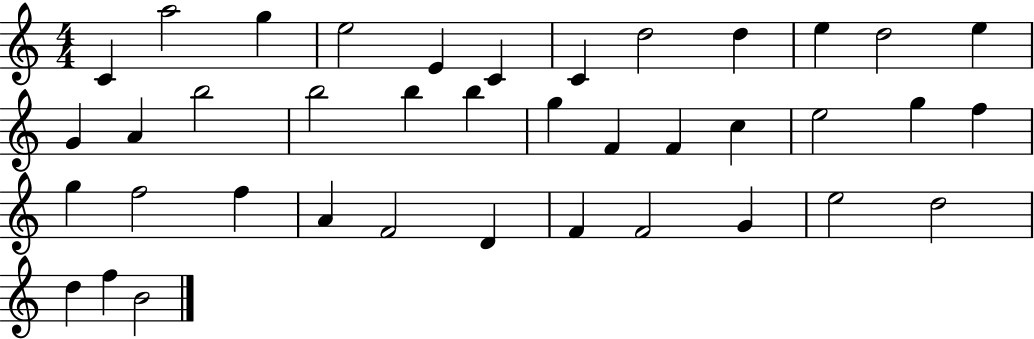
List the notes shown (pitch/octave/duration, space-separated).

C4/q A5/h G5/q E5/h E4/q C4/q C4/q D5/h D5/q E5/q D5/h E5/q G4/q A4/q B5/h B5/h B5/q B5/q G5/q F4/q F4/q C5/q E5/h G5/q F5/q G5/q F5/h F5/q A4/q F4/h D4/q F4/q F4/h G4/q E5/h D5/h D5/q F5/q B4/h